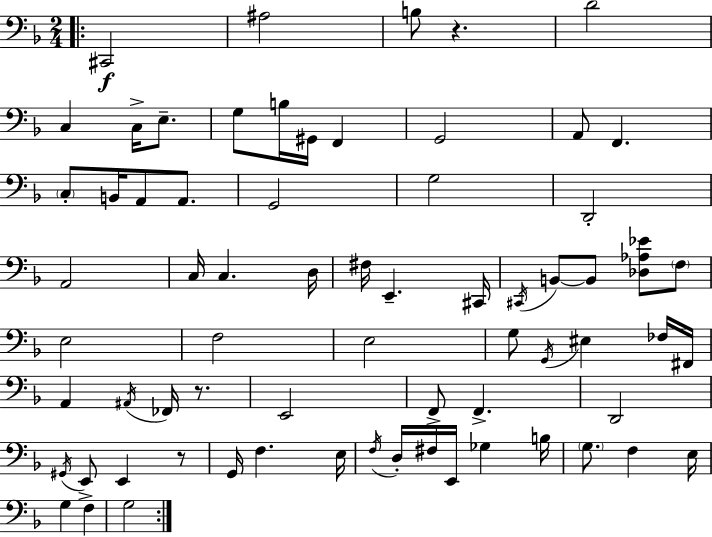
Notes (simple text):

C#2/h A#3/h B3/e R/q. D4/h C3/q C3/s E3/e. G3/e B3/s G#2/s F2/q G2/h A2/e F2/q. C3/e B2/s A2/e A2/e. G2/h G3/h D2/h A2/h C3/s C3/q. D3/s F#3/s E2/q. C#2/s {C#2/s} B2/e B2/e [Db3,Ab3,Eb4]/e F3/e E3/h F3/h E3/h G3/e {G2/s} E#3/q Fb3/s F#2/s A2/q {A#2/s} Fb2/s R/e. E2/h F2/e F2/q. D2/h {G#2/s} E2/e E2/q R/e G2/s F3/q. E3/s {F3/s} D3/s F#3/s E2/s Gb3/q B3/s G3/e. F3/q E3/s G3/q F3/q G3/h